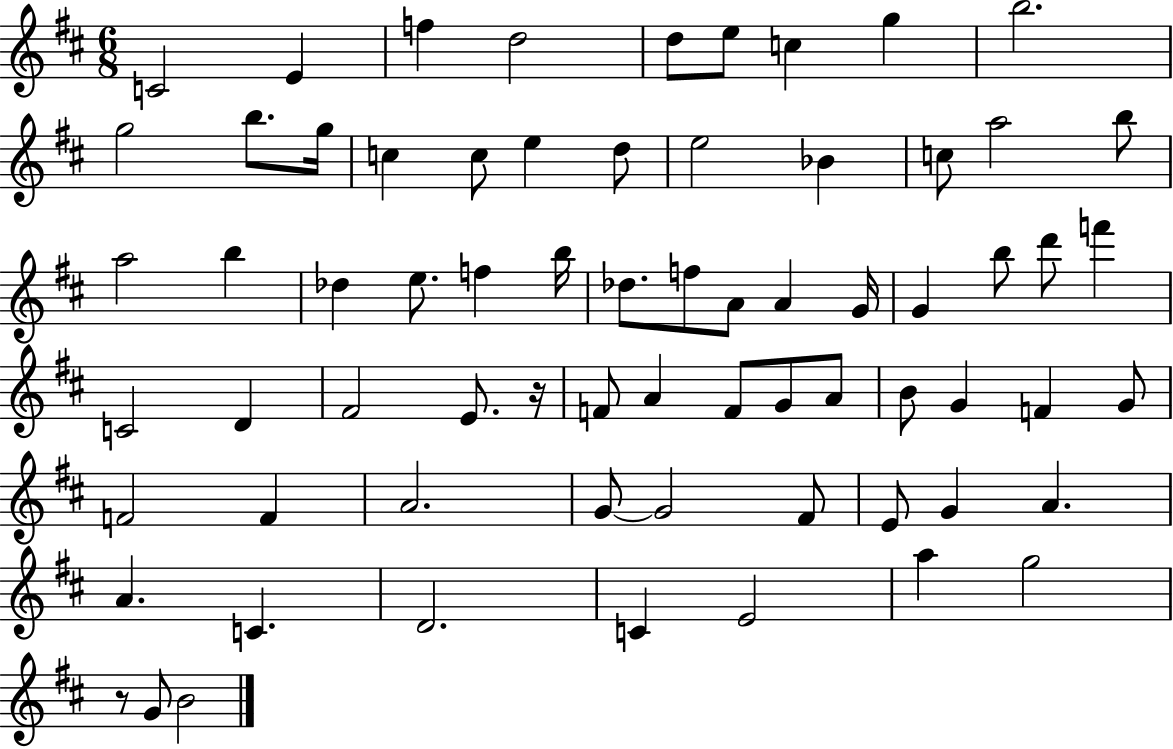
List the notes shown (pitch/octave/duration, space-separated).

C4/h E4/q F5/q D5/h D5/e E5/e C5/q G5/q B5/h. G5/h B5/e. G5/s C5/q C5/e E5/q D5/e E5/h Bb4/q C5/e A5/h B5/e A5/h B5/q Db5/q E5/e. F5/q B5/s Db5/e. F5/e A4/e A4/q G4/s G4/q B5/e D6/e F6/q C4/h D4/q F#4/h E4/e. R/s F4/e A4/q F4/e G4/e A4/e B4/e G4/q F4/q G4/e F4/h F4/q A4/h. G4/e G4/h F#4/e E4/e G4/q A4/q. A4/q. C4/q. D4/h. C4/q E4/h A5/q G5/h R/e G4/e B4/h